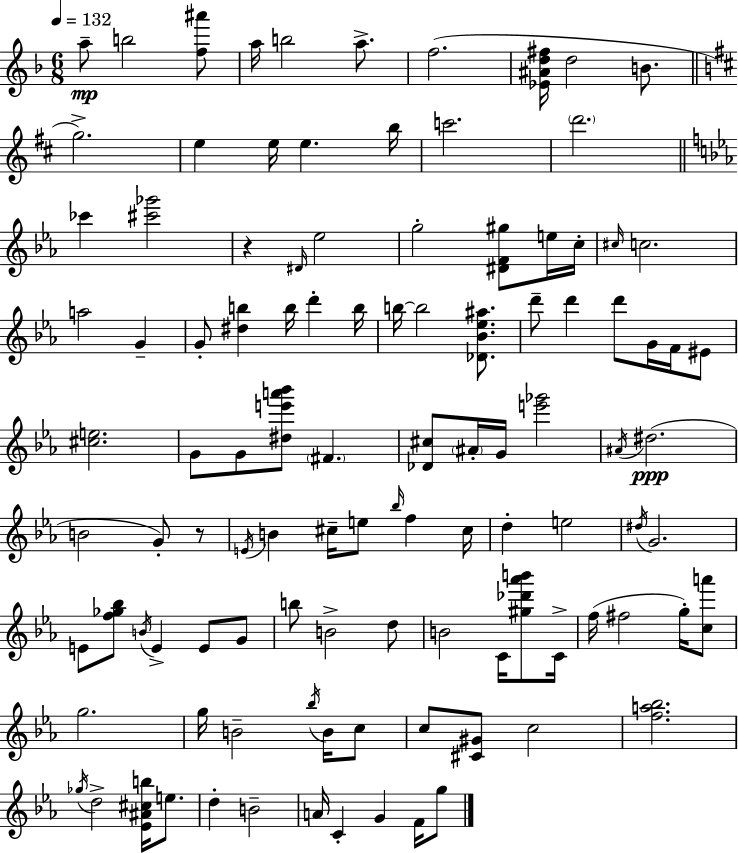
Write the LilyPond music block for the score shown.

{
  \clef treble
  \numericTimeSignature
  \time 6/8
  \key f \major
  \tempo 4 = 132
  a''8--\mp b''2 <f'' ais'''>8 | a''16 b''2 a''8.-> | f''2.( | <ees' ais' d'' fis''>16 d''2 b'8. | \break \bar "||" \break \key d \major g''2.->) | e''4 e''16 e''4. b''16 | c'''2. | \parenthesize d'''2. | \break \bar "||" \break \key ees \major ces'''4 <cis''' ges'''>2 | r4 \grace { dis'16 } ees''2 | g''2-. <dis' f' gis''>8 e''16 c''16-. | \grace { cis''16 } c''2. | \break a''2 g'4-- | g'8-. <dis'' b''>4 b''16 d'''4-. b''16 | b''16~ b''2 <des' bes' ees'' ais''>8. | d'''8-- d'''4 d'''8 g'16 f'16 eis'8 | \break <cis'' e''>2. | g'8 g'8 <dis'' e''' a''' bes'''>8 \parenthesize fis'4. | <des' cis''>8 \parenthesize ais'16-. g'16 <e''' ges'''>2 | \acciaccatura { ais'16 }(\ppp dis''2. | \break b'2 g'8-.) r8 | \acciaccatura { e'16 } b'4 cis''16-- e''8 \grace { bes''16 } f''4 cis''16 | d''4-. e''2 | \acciaccatura { dis''16 } g'2. | \break e'8 <f'' ges'' bes''>8 \acciaccatura { b'16 } e'4-> e'8 g'8 | b''8 b'2-> d''8 | b'2 c'16 <gis'' des''' aes''' b'''>8 c'16-> | f''16( fis''2 g''16-.) <c'' a'''>8 | \break g''2. | g''16 b'2-- \acciaccatura { bes''16 } b'16 c''8 | c''8 <cis' gis'>8 c''2 | <f'' a'' bes''>2. | \break \acciaccatura { ges''16 } d''2-> <ees' ais' cis'' b''>16 e''8. | d''4-. b'2-- | a'16 c'4-. g'4 f'16 g''8 | \bar "|."
}